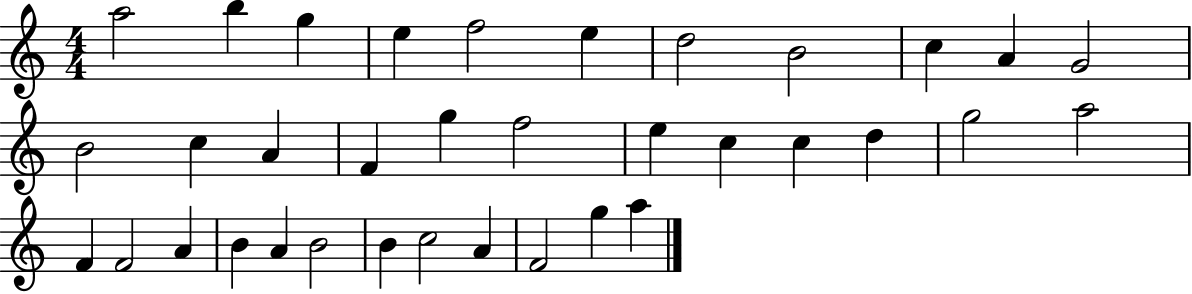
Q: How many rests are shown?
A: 0